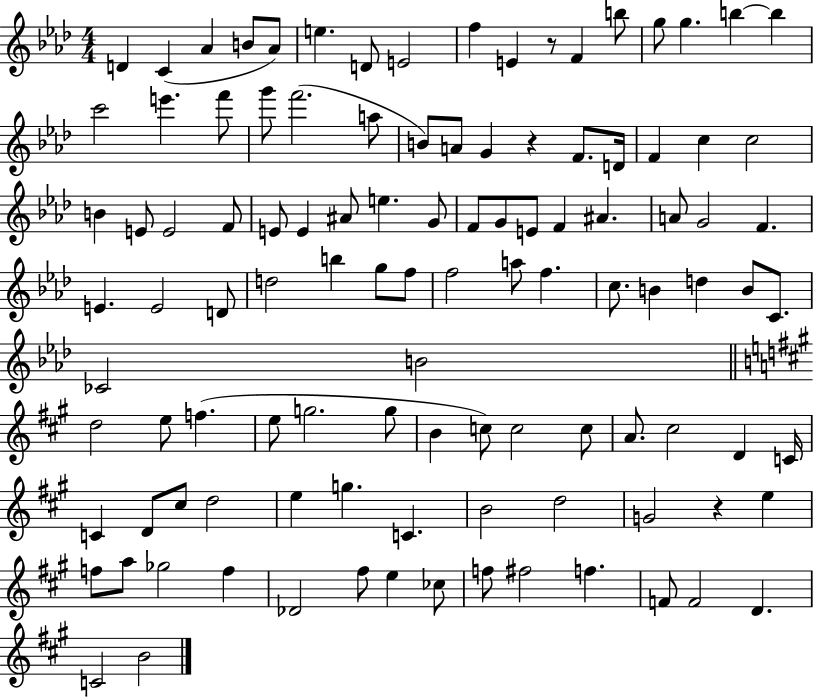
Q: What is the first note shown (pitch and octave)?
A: D4